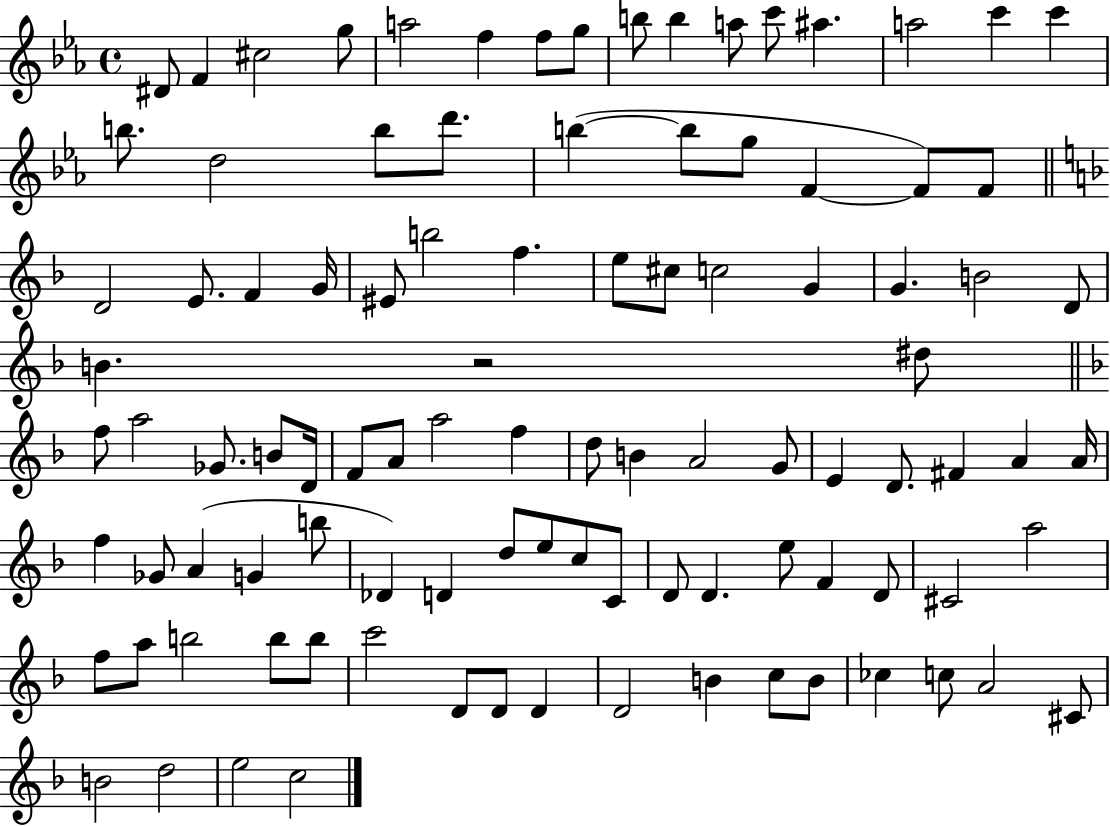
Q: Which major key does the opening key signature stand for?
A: Eb major